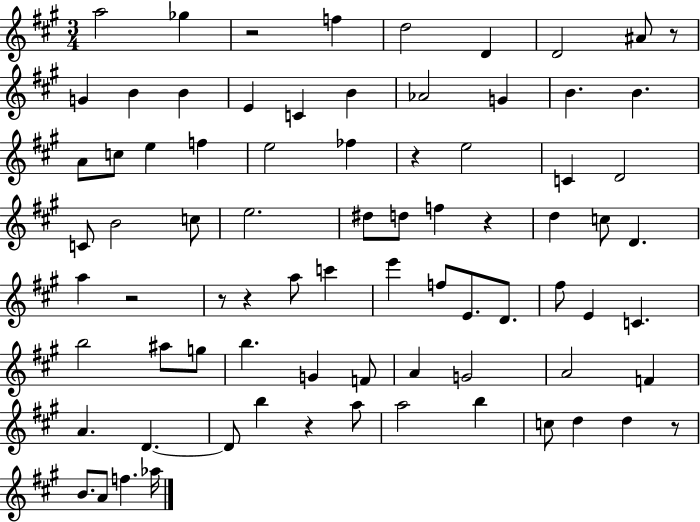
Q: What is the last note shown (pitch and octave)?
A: Ab5